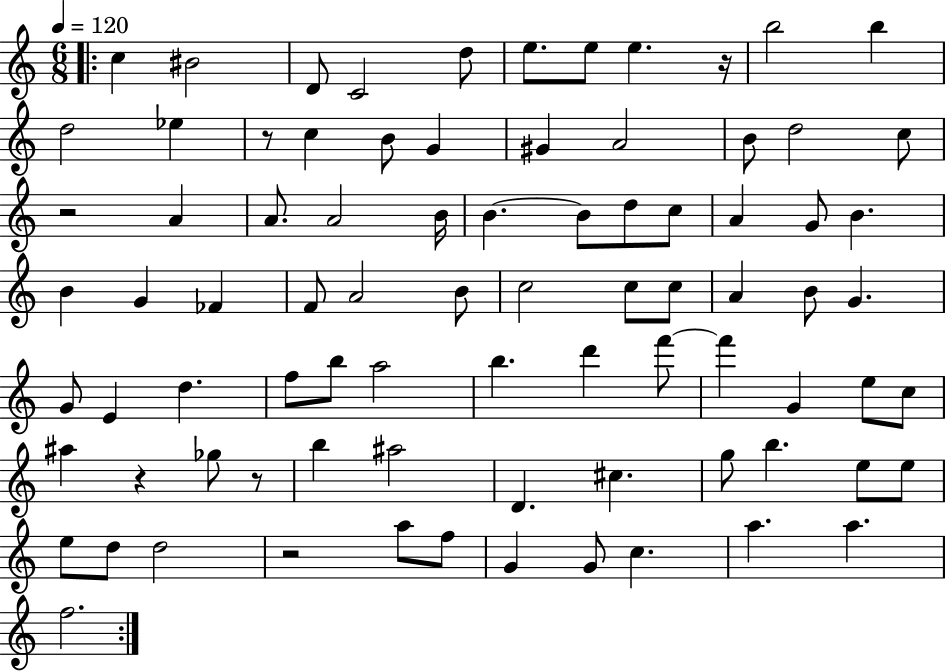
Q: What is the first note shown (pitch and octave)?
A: C5